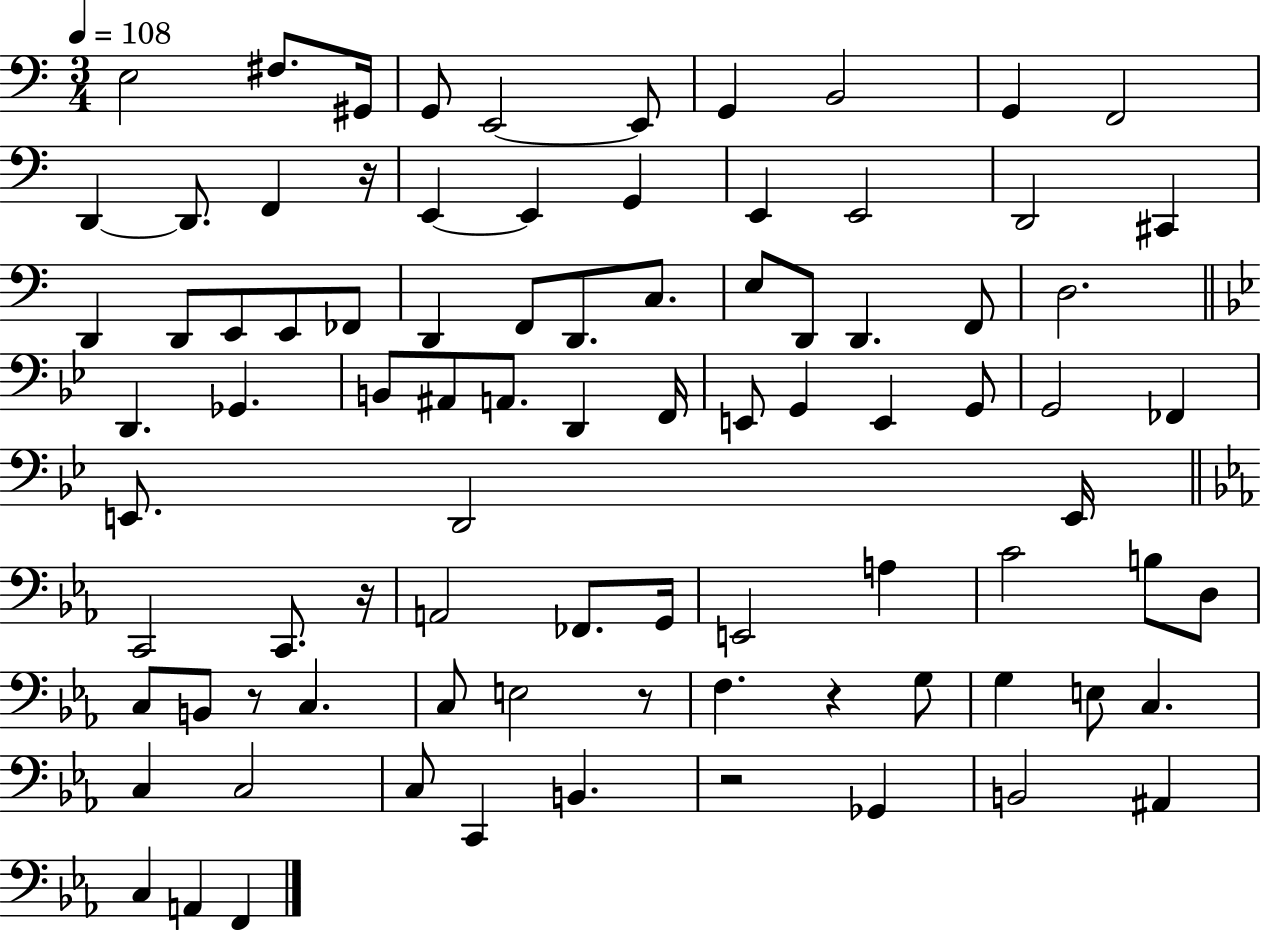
X:1
T:
M:3/4
L:1/8
Q:1/4=108
K:C clef=bass
E,4 ^F,3/2 ^G,,/2 | G,, E,,4- E,, | G,,2 B,,4 | G,,2 F,,4 |
D,,2- D,,3/2 F,,2 z/2 | E,,2- E,,2 G,,2 | E,,2 E,,4 | D,,4 ^C,,2 |
D,,2 D,, E,, E,, _F,, | D,,2 F,, D,,3/2 C,3/2 | E, D,, D,,3 F,, | D,6 ||
K:Bb clef=bass
D,,3 _G,,3 | =B,, ^A,, =A,,3/2 D,,2 F,,/2 | =E,, G,,2 =E,,2 G,, | G,,4 _F,,2 |
=E,,3/2 D,,4 =E,,/2 ||
K:Cm clef=bass
C,,4 C,,3/2 z/2 | =A,,4 _F,,3/2 G,,/2 | =E,,4 =A,2 | C4 =B, D, |
C, =B,, z C,3 | C, =E,4 z | F,3 z2 G, | G,2 =E, C,3 |
C,2 C,4 | C, C,,2 =B,,3 | z4 _G,,2 | =B,,4 ^A,,2 |
C,2 =A,,2 F,,2 |]